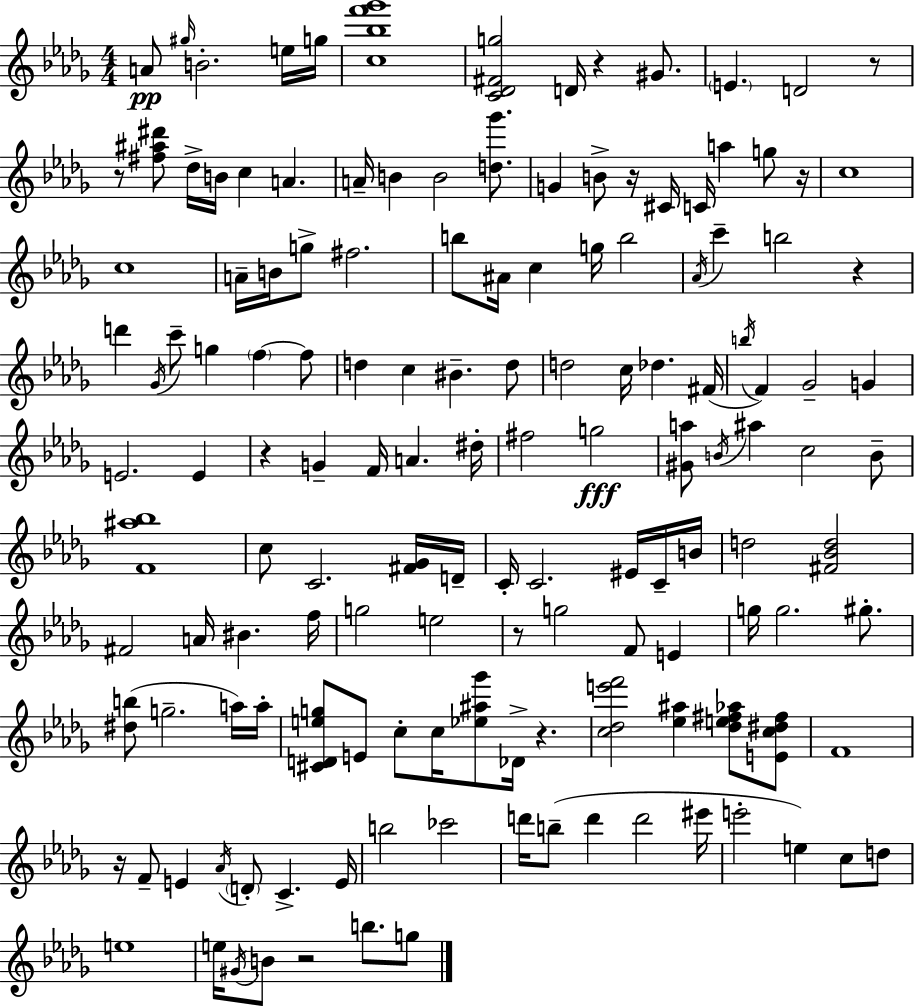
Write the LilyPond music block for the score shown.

{
  \clef treble
  \numericTimeSignature
  \time 4/4
  \key bes \minor
  a'8\pp \grace { gis''16 } b'2.-. e''16 g''16 | <c'' bes'' f''' ges'''>1 | <c' des' fis' g''>2 d'16 r4 gis'8. | \parenthesize e'4. d'2 r8 | \break r8 <fis'' ais'' dis'''>8 des''16-> b'16 c''4 a'4. | a'16-- b'4 b'2 <d'' ges'''>8. | g'4 b'8-> r16 cis'16 c'16 a''4 g''8 r16 | c''1 | \break c''1 | a'16-- b'16 g''8-> fis''2. | b''8 ais'16 c''4 g''16 b''2 | \acciaccatura { aes'16 } c'''4-- b''2 r4 | \break d'''4 \acciaccatura { ges'16 } c'''8-- g''4 \parenthesize f''4~ f''8 | d''4 c''4 bis'4.-- d''8 | d''2 c''16 des''4. fis'16( | \acciaccatura { b''16 } f'4) ges'2-- g'4 | \break e'2. e'4 | r4 g'4-- f'16 a'4. dis''16-. | fis''2 g''2\fff | <gis' a''>8 \acciaccatura { b'16 } ais''4 c''2 b'8-- | \break <f' ais'' bes''>1 | c''8 c'2. <fis' ges'>16 d'16-- | c'16-. c'2. eis'16 c'16-- b'16 | d''2 <fis' bes' d''>2 | \break fis'2 a'16 bis'4. f''16 | g''2 e''2 | r8 g''2 f'8 e'4 | g''16 g''2. gis''8.-. | \break <dis'' b''>8( g''2.-- a''16) a''16-. | <cis' d' e'' g''>8 e'8 c''8-. c''16 <ees'' ais'' ges'''>8 des'16-> r4. | <c'' des'' e''' f'''>2 <ees'' ais''>4 <des'' e'' fis'' aes''>8 <e' c'' dis'' fis''>8 | f'1 | \break r16 f'8-- e'4 \acciaccatura { aes'16 } \parenthesize d'8-. c'4.-> e'16 | b''2 ces'''2 | d'''16 b''8--( d'''4 d'''2 eis'''16 | e'''2-. e''4) c''8 d''8 | \break e''1 | e''16 \acciaccatura { gis'16 } b'8 r2 b''8. g''8 | \bar "|."
}